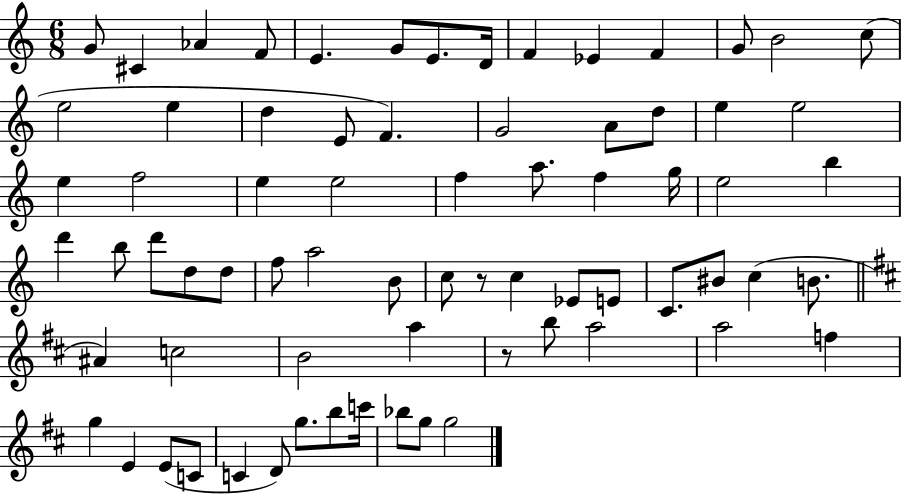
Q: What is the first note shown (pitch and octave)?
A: G4